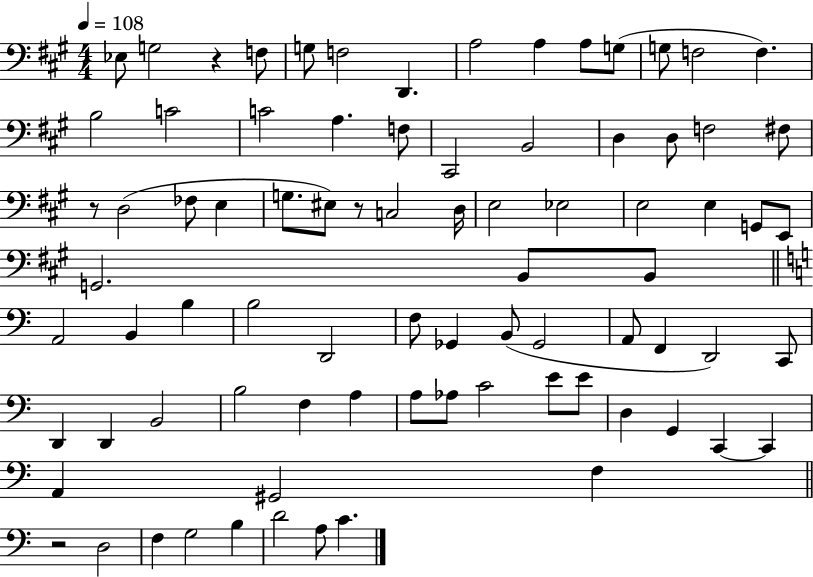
{
  \clef bass
  \numericTimeSignature
  \time 4/4
  \key a \major
  \tempo 4 = 108
  ees8 g2 r4 f8 | g8 f2 d,4. | a2 a4 a8 g8( | g8 f2 f4.) | \break b2 c'2 | c'2 a4. f8 | cis,2 b,2 | d4 d8 f2 fis8 | \break r8 d2( fes8 e4 | g8. eis8) r8 c2 d16 | e2 ees2 | e2 e4 g,8 e,8 | \break g,2. b,8 b,8 | \bar "||" \break \key a \minor a,2 b,4 b4 | b2 d,2 | f8 ges,4 b,8( ges,2 | a,8 f,4 d,2) c,8 | \break d,4 d,4 b,2 | b2 f4 a4 | a8 aes8 c'2 e'8 e'8 | d4 g,4 c,4~ c,4 | \break a,4 gis,2 f4 | \bar "||" \break \key a \minor r2 d2 | f4 g2 b4 | d'2 a8 c'4. | \bar "|."
}